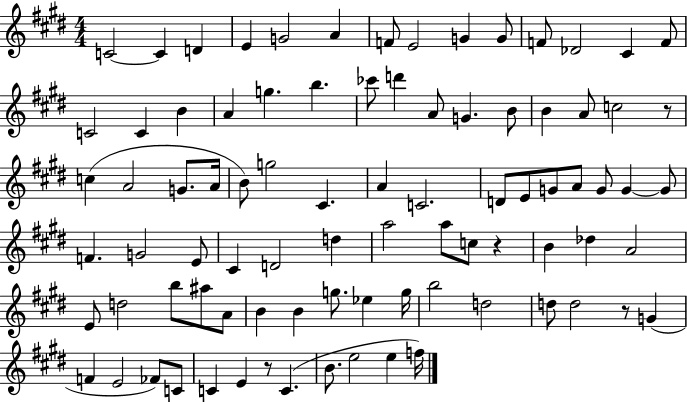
X:1
T:
M:4/4
L:1/8
K:E
=C4- =C2 =D2 | E2 =G4 A2 | =F E4 =G2 =G | =F _D4 C2 =F |
=C4 =C2 B2 | A2 =g3 b3 | _c' =d'2 A =G3 B | B2 A =c4 z |
(=c2 A4 =G3/2 A/2 | B) =g4 C3 | A2 =C6 | =D E =G A =G =G2- =G |
=F3 =G4 E | C2 =D4 =d2 | a4 a =c z2 | B2 _d2 A4 |
E =d4 b ^a =A | B2 B2 =g3/2 _e2 =g/2 | b4 =d4 | =d =d4 z (=G2 |
=F2 E4 _F) =C | =C2 E2 z (=C3 | B3/2 e4 e2 =f/2) |]